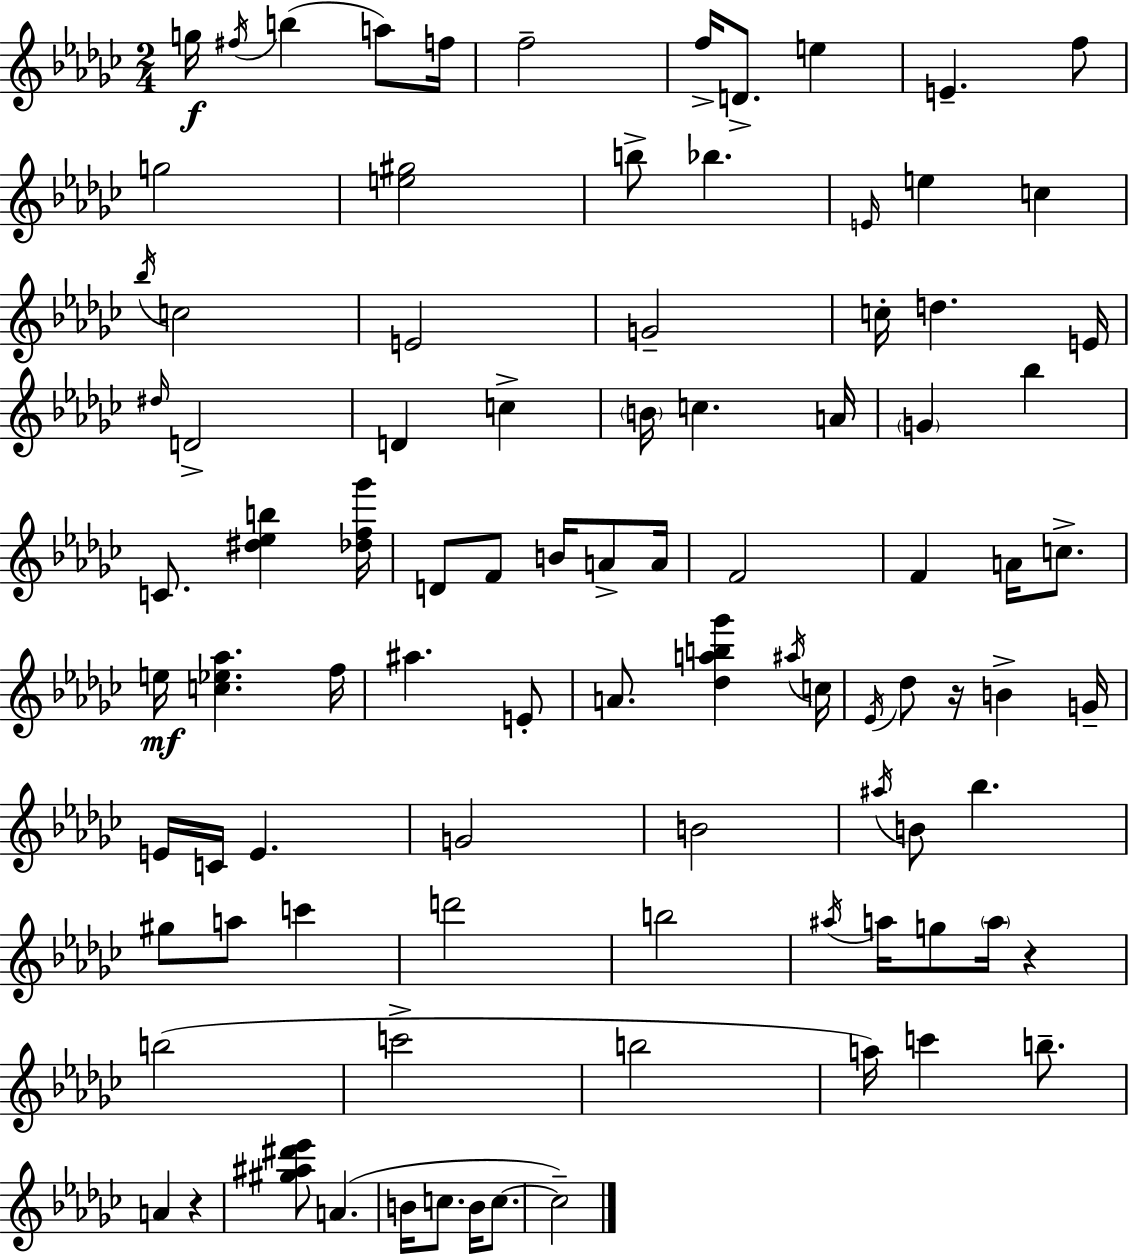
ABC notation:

X:1
T:
M:2/4
L:1/8
K:Ebm
!f!=g/2 {/^f/2} (=b2 =a) =f/2 | !tenuto!f4 | !accent!f/2 !accent!=D3/2 =e2 | !tenuto!=E3 f |
=g4 | [=e^g]4 | !accent!=b _b3 | {=E/2} =e2 =c2 |
{/b/2} =c4 | =E4 | !tenuto!=G4 | .=c/2 =d3 =E/2 |
{^d/2} !accent!=D4 | =D2 !accent!=c2 | =B/2 =c3 =A/2 | =G2 b2 |
=C3/2 [^de=b]2 [_dfg']/2 | =D F =B/2 !accent!=A =A/2 | F4 | F2 =A/2 !accent!=c3/2 |
!mf!=e/2 [=c_ea]3 f/2 | ^a3 .=E | =A3/2 [d=a=bg']2 {/^a/2} =c/2 | {/E/2} d z/2 !accent!=B2 !tenuto!=G/2 |
=E/2 =C/2 =E3 | =G4 | =B4 | {/^a/2} =B _b3 |
^g =a =c'2 | =d'4 | =b4 | {/^a/2} =a/2 =g =a/2 z2 |
(=b4 | !accent!=c'4 | =b4 | =a/2) =c'2 !tenuto!=b3/2 |
=A2 z2 | [^g^a^d'e'] (=A3 | =B/2 =c3/2 =B/2 =c3/2- | !tenuto!=c4) |]